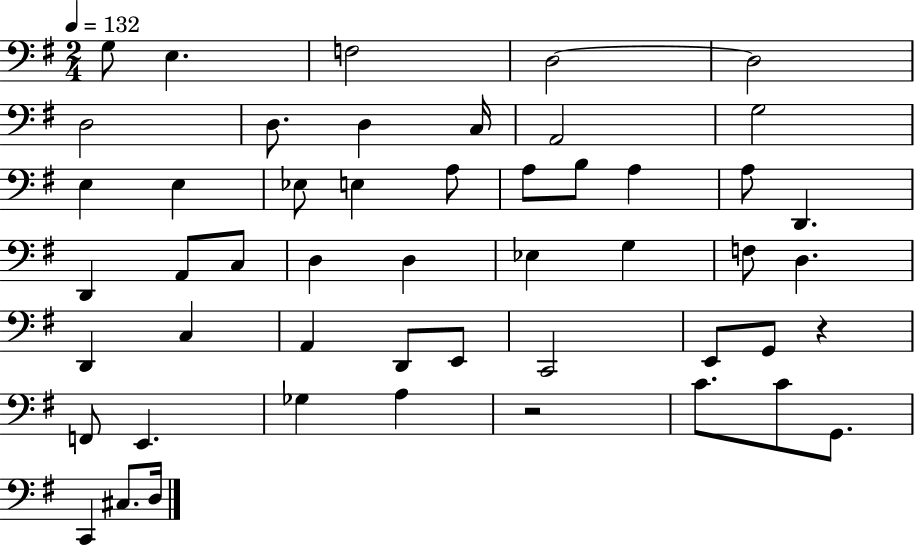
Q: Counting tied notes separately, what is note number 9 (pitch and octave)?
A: C3